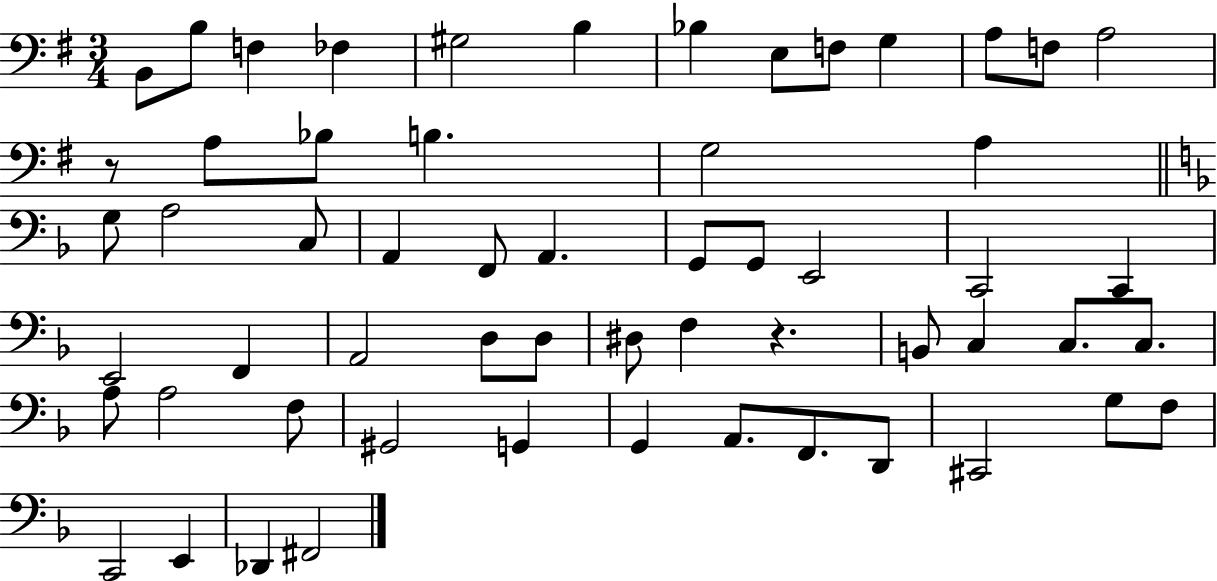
B2/e B3/e F3/q Fb3/q G#3/h B3/q Bb3/q E3/e F3/e G3/q A3/e F3/e A3/h R/e A3/e Bb3/e B3/q. G3/h A3/q G3/e A3/h C3/e A2/q F2/e A2/q. G2/e G2/e E2/h C2/h C2/q E2/h F2/q A2/h D3/e D3/e D#3/e F3/q R/q. B2/e C3/q C3/e. C3/e. A3/e A3/h F3/e G#2/h G2/q G2/q A2/e. F2/e. D2/e C#2/h G3/e F3/e C2/h E2/q Db2/q F#2/h